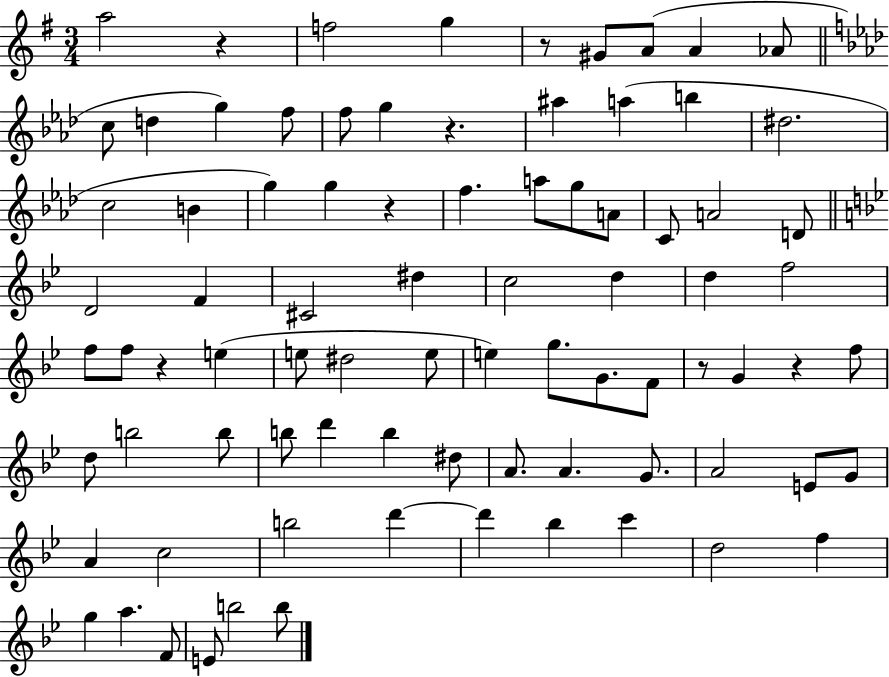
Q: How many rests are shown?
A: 7